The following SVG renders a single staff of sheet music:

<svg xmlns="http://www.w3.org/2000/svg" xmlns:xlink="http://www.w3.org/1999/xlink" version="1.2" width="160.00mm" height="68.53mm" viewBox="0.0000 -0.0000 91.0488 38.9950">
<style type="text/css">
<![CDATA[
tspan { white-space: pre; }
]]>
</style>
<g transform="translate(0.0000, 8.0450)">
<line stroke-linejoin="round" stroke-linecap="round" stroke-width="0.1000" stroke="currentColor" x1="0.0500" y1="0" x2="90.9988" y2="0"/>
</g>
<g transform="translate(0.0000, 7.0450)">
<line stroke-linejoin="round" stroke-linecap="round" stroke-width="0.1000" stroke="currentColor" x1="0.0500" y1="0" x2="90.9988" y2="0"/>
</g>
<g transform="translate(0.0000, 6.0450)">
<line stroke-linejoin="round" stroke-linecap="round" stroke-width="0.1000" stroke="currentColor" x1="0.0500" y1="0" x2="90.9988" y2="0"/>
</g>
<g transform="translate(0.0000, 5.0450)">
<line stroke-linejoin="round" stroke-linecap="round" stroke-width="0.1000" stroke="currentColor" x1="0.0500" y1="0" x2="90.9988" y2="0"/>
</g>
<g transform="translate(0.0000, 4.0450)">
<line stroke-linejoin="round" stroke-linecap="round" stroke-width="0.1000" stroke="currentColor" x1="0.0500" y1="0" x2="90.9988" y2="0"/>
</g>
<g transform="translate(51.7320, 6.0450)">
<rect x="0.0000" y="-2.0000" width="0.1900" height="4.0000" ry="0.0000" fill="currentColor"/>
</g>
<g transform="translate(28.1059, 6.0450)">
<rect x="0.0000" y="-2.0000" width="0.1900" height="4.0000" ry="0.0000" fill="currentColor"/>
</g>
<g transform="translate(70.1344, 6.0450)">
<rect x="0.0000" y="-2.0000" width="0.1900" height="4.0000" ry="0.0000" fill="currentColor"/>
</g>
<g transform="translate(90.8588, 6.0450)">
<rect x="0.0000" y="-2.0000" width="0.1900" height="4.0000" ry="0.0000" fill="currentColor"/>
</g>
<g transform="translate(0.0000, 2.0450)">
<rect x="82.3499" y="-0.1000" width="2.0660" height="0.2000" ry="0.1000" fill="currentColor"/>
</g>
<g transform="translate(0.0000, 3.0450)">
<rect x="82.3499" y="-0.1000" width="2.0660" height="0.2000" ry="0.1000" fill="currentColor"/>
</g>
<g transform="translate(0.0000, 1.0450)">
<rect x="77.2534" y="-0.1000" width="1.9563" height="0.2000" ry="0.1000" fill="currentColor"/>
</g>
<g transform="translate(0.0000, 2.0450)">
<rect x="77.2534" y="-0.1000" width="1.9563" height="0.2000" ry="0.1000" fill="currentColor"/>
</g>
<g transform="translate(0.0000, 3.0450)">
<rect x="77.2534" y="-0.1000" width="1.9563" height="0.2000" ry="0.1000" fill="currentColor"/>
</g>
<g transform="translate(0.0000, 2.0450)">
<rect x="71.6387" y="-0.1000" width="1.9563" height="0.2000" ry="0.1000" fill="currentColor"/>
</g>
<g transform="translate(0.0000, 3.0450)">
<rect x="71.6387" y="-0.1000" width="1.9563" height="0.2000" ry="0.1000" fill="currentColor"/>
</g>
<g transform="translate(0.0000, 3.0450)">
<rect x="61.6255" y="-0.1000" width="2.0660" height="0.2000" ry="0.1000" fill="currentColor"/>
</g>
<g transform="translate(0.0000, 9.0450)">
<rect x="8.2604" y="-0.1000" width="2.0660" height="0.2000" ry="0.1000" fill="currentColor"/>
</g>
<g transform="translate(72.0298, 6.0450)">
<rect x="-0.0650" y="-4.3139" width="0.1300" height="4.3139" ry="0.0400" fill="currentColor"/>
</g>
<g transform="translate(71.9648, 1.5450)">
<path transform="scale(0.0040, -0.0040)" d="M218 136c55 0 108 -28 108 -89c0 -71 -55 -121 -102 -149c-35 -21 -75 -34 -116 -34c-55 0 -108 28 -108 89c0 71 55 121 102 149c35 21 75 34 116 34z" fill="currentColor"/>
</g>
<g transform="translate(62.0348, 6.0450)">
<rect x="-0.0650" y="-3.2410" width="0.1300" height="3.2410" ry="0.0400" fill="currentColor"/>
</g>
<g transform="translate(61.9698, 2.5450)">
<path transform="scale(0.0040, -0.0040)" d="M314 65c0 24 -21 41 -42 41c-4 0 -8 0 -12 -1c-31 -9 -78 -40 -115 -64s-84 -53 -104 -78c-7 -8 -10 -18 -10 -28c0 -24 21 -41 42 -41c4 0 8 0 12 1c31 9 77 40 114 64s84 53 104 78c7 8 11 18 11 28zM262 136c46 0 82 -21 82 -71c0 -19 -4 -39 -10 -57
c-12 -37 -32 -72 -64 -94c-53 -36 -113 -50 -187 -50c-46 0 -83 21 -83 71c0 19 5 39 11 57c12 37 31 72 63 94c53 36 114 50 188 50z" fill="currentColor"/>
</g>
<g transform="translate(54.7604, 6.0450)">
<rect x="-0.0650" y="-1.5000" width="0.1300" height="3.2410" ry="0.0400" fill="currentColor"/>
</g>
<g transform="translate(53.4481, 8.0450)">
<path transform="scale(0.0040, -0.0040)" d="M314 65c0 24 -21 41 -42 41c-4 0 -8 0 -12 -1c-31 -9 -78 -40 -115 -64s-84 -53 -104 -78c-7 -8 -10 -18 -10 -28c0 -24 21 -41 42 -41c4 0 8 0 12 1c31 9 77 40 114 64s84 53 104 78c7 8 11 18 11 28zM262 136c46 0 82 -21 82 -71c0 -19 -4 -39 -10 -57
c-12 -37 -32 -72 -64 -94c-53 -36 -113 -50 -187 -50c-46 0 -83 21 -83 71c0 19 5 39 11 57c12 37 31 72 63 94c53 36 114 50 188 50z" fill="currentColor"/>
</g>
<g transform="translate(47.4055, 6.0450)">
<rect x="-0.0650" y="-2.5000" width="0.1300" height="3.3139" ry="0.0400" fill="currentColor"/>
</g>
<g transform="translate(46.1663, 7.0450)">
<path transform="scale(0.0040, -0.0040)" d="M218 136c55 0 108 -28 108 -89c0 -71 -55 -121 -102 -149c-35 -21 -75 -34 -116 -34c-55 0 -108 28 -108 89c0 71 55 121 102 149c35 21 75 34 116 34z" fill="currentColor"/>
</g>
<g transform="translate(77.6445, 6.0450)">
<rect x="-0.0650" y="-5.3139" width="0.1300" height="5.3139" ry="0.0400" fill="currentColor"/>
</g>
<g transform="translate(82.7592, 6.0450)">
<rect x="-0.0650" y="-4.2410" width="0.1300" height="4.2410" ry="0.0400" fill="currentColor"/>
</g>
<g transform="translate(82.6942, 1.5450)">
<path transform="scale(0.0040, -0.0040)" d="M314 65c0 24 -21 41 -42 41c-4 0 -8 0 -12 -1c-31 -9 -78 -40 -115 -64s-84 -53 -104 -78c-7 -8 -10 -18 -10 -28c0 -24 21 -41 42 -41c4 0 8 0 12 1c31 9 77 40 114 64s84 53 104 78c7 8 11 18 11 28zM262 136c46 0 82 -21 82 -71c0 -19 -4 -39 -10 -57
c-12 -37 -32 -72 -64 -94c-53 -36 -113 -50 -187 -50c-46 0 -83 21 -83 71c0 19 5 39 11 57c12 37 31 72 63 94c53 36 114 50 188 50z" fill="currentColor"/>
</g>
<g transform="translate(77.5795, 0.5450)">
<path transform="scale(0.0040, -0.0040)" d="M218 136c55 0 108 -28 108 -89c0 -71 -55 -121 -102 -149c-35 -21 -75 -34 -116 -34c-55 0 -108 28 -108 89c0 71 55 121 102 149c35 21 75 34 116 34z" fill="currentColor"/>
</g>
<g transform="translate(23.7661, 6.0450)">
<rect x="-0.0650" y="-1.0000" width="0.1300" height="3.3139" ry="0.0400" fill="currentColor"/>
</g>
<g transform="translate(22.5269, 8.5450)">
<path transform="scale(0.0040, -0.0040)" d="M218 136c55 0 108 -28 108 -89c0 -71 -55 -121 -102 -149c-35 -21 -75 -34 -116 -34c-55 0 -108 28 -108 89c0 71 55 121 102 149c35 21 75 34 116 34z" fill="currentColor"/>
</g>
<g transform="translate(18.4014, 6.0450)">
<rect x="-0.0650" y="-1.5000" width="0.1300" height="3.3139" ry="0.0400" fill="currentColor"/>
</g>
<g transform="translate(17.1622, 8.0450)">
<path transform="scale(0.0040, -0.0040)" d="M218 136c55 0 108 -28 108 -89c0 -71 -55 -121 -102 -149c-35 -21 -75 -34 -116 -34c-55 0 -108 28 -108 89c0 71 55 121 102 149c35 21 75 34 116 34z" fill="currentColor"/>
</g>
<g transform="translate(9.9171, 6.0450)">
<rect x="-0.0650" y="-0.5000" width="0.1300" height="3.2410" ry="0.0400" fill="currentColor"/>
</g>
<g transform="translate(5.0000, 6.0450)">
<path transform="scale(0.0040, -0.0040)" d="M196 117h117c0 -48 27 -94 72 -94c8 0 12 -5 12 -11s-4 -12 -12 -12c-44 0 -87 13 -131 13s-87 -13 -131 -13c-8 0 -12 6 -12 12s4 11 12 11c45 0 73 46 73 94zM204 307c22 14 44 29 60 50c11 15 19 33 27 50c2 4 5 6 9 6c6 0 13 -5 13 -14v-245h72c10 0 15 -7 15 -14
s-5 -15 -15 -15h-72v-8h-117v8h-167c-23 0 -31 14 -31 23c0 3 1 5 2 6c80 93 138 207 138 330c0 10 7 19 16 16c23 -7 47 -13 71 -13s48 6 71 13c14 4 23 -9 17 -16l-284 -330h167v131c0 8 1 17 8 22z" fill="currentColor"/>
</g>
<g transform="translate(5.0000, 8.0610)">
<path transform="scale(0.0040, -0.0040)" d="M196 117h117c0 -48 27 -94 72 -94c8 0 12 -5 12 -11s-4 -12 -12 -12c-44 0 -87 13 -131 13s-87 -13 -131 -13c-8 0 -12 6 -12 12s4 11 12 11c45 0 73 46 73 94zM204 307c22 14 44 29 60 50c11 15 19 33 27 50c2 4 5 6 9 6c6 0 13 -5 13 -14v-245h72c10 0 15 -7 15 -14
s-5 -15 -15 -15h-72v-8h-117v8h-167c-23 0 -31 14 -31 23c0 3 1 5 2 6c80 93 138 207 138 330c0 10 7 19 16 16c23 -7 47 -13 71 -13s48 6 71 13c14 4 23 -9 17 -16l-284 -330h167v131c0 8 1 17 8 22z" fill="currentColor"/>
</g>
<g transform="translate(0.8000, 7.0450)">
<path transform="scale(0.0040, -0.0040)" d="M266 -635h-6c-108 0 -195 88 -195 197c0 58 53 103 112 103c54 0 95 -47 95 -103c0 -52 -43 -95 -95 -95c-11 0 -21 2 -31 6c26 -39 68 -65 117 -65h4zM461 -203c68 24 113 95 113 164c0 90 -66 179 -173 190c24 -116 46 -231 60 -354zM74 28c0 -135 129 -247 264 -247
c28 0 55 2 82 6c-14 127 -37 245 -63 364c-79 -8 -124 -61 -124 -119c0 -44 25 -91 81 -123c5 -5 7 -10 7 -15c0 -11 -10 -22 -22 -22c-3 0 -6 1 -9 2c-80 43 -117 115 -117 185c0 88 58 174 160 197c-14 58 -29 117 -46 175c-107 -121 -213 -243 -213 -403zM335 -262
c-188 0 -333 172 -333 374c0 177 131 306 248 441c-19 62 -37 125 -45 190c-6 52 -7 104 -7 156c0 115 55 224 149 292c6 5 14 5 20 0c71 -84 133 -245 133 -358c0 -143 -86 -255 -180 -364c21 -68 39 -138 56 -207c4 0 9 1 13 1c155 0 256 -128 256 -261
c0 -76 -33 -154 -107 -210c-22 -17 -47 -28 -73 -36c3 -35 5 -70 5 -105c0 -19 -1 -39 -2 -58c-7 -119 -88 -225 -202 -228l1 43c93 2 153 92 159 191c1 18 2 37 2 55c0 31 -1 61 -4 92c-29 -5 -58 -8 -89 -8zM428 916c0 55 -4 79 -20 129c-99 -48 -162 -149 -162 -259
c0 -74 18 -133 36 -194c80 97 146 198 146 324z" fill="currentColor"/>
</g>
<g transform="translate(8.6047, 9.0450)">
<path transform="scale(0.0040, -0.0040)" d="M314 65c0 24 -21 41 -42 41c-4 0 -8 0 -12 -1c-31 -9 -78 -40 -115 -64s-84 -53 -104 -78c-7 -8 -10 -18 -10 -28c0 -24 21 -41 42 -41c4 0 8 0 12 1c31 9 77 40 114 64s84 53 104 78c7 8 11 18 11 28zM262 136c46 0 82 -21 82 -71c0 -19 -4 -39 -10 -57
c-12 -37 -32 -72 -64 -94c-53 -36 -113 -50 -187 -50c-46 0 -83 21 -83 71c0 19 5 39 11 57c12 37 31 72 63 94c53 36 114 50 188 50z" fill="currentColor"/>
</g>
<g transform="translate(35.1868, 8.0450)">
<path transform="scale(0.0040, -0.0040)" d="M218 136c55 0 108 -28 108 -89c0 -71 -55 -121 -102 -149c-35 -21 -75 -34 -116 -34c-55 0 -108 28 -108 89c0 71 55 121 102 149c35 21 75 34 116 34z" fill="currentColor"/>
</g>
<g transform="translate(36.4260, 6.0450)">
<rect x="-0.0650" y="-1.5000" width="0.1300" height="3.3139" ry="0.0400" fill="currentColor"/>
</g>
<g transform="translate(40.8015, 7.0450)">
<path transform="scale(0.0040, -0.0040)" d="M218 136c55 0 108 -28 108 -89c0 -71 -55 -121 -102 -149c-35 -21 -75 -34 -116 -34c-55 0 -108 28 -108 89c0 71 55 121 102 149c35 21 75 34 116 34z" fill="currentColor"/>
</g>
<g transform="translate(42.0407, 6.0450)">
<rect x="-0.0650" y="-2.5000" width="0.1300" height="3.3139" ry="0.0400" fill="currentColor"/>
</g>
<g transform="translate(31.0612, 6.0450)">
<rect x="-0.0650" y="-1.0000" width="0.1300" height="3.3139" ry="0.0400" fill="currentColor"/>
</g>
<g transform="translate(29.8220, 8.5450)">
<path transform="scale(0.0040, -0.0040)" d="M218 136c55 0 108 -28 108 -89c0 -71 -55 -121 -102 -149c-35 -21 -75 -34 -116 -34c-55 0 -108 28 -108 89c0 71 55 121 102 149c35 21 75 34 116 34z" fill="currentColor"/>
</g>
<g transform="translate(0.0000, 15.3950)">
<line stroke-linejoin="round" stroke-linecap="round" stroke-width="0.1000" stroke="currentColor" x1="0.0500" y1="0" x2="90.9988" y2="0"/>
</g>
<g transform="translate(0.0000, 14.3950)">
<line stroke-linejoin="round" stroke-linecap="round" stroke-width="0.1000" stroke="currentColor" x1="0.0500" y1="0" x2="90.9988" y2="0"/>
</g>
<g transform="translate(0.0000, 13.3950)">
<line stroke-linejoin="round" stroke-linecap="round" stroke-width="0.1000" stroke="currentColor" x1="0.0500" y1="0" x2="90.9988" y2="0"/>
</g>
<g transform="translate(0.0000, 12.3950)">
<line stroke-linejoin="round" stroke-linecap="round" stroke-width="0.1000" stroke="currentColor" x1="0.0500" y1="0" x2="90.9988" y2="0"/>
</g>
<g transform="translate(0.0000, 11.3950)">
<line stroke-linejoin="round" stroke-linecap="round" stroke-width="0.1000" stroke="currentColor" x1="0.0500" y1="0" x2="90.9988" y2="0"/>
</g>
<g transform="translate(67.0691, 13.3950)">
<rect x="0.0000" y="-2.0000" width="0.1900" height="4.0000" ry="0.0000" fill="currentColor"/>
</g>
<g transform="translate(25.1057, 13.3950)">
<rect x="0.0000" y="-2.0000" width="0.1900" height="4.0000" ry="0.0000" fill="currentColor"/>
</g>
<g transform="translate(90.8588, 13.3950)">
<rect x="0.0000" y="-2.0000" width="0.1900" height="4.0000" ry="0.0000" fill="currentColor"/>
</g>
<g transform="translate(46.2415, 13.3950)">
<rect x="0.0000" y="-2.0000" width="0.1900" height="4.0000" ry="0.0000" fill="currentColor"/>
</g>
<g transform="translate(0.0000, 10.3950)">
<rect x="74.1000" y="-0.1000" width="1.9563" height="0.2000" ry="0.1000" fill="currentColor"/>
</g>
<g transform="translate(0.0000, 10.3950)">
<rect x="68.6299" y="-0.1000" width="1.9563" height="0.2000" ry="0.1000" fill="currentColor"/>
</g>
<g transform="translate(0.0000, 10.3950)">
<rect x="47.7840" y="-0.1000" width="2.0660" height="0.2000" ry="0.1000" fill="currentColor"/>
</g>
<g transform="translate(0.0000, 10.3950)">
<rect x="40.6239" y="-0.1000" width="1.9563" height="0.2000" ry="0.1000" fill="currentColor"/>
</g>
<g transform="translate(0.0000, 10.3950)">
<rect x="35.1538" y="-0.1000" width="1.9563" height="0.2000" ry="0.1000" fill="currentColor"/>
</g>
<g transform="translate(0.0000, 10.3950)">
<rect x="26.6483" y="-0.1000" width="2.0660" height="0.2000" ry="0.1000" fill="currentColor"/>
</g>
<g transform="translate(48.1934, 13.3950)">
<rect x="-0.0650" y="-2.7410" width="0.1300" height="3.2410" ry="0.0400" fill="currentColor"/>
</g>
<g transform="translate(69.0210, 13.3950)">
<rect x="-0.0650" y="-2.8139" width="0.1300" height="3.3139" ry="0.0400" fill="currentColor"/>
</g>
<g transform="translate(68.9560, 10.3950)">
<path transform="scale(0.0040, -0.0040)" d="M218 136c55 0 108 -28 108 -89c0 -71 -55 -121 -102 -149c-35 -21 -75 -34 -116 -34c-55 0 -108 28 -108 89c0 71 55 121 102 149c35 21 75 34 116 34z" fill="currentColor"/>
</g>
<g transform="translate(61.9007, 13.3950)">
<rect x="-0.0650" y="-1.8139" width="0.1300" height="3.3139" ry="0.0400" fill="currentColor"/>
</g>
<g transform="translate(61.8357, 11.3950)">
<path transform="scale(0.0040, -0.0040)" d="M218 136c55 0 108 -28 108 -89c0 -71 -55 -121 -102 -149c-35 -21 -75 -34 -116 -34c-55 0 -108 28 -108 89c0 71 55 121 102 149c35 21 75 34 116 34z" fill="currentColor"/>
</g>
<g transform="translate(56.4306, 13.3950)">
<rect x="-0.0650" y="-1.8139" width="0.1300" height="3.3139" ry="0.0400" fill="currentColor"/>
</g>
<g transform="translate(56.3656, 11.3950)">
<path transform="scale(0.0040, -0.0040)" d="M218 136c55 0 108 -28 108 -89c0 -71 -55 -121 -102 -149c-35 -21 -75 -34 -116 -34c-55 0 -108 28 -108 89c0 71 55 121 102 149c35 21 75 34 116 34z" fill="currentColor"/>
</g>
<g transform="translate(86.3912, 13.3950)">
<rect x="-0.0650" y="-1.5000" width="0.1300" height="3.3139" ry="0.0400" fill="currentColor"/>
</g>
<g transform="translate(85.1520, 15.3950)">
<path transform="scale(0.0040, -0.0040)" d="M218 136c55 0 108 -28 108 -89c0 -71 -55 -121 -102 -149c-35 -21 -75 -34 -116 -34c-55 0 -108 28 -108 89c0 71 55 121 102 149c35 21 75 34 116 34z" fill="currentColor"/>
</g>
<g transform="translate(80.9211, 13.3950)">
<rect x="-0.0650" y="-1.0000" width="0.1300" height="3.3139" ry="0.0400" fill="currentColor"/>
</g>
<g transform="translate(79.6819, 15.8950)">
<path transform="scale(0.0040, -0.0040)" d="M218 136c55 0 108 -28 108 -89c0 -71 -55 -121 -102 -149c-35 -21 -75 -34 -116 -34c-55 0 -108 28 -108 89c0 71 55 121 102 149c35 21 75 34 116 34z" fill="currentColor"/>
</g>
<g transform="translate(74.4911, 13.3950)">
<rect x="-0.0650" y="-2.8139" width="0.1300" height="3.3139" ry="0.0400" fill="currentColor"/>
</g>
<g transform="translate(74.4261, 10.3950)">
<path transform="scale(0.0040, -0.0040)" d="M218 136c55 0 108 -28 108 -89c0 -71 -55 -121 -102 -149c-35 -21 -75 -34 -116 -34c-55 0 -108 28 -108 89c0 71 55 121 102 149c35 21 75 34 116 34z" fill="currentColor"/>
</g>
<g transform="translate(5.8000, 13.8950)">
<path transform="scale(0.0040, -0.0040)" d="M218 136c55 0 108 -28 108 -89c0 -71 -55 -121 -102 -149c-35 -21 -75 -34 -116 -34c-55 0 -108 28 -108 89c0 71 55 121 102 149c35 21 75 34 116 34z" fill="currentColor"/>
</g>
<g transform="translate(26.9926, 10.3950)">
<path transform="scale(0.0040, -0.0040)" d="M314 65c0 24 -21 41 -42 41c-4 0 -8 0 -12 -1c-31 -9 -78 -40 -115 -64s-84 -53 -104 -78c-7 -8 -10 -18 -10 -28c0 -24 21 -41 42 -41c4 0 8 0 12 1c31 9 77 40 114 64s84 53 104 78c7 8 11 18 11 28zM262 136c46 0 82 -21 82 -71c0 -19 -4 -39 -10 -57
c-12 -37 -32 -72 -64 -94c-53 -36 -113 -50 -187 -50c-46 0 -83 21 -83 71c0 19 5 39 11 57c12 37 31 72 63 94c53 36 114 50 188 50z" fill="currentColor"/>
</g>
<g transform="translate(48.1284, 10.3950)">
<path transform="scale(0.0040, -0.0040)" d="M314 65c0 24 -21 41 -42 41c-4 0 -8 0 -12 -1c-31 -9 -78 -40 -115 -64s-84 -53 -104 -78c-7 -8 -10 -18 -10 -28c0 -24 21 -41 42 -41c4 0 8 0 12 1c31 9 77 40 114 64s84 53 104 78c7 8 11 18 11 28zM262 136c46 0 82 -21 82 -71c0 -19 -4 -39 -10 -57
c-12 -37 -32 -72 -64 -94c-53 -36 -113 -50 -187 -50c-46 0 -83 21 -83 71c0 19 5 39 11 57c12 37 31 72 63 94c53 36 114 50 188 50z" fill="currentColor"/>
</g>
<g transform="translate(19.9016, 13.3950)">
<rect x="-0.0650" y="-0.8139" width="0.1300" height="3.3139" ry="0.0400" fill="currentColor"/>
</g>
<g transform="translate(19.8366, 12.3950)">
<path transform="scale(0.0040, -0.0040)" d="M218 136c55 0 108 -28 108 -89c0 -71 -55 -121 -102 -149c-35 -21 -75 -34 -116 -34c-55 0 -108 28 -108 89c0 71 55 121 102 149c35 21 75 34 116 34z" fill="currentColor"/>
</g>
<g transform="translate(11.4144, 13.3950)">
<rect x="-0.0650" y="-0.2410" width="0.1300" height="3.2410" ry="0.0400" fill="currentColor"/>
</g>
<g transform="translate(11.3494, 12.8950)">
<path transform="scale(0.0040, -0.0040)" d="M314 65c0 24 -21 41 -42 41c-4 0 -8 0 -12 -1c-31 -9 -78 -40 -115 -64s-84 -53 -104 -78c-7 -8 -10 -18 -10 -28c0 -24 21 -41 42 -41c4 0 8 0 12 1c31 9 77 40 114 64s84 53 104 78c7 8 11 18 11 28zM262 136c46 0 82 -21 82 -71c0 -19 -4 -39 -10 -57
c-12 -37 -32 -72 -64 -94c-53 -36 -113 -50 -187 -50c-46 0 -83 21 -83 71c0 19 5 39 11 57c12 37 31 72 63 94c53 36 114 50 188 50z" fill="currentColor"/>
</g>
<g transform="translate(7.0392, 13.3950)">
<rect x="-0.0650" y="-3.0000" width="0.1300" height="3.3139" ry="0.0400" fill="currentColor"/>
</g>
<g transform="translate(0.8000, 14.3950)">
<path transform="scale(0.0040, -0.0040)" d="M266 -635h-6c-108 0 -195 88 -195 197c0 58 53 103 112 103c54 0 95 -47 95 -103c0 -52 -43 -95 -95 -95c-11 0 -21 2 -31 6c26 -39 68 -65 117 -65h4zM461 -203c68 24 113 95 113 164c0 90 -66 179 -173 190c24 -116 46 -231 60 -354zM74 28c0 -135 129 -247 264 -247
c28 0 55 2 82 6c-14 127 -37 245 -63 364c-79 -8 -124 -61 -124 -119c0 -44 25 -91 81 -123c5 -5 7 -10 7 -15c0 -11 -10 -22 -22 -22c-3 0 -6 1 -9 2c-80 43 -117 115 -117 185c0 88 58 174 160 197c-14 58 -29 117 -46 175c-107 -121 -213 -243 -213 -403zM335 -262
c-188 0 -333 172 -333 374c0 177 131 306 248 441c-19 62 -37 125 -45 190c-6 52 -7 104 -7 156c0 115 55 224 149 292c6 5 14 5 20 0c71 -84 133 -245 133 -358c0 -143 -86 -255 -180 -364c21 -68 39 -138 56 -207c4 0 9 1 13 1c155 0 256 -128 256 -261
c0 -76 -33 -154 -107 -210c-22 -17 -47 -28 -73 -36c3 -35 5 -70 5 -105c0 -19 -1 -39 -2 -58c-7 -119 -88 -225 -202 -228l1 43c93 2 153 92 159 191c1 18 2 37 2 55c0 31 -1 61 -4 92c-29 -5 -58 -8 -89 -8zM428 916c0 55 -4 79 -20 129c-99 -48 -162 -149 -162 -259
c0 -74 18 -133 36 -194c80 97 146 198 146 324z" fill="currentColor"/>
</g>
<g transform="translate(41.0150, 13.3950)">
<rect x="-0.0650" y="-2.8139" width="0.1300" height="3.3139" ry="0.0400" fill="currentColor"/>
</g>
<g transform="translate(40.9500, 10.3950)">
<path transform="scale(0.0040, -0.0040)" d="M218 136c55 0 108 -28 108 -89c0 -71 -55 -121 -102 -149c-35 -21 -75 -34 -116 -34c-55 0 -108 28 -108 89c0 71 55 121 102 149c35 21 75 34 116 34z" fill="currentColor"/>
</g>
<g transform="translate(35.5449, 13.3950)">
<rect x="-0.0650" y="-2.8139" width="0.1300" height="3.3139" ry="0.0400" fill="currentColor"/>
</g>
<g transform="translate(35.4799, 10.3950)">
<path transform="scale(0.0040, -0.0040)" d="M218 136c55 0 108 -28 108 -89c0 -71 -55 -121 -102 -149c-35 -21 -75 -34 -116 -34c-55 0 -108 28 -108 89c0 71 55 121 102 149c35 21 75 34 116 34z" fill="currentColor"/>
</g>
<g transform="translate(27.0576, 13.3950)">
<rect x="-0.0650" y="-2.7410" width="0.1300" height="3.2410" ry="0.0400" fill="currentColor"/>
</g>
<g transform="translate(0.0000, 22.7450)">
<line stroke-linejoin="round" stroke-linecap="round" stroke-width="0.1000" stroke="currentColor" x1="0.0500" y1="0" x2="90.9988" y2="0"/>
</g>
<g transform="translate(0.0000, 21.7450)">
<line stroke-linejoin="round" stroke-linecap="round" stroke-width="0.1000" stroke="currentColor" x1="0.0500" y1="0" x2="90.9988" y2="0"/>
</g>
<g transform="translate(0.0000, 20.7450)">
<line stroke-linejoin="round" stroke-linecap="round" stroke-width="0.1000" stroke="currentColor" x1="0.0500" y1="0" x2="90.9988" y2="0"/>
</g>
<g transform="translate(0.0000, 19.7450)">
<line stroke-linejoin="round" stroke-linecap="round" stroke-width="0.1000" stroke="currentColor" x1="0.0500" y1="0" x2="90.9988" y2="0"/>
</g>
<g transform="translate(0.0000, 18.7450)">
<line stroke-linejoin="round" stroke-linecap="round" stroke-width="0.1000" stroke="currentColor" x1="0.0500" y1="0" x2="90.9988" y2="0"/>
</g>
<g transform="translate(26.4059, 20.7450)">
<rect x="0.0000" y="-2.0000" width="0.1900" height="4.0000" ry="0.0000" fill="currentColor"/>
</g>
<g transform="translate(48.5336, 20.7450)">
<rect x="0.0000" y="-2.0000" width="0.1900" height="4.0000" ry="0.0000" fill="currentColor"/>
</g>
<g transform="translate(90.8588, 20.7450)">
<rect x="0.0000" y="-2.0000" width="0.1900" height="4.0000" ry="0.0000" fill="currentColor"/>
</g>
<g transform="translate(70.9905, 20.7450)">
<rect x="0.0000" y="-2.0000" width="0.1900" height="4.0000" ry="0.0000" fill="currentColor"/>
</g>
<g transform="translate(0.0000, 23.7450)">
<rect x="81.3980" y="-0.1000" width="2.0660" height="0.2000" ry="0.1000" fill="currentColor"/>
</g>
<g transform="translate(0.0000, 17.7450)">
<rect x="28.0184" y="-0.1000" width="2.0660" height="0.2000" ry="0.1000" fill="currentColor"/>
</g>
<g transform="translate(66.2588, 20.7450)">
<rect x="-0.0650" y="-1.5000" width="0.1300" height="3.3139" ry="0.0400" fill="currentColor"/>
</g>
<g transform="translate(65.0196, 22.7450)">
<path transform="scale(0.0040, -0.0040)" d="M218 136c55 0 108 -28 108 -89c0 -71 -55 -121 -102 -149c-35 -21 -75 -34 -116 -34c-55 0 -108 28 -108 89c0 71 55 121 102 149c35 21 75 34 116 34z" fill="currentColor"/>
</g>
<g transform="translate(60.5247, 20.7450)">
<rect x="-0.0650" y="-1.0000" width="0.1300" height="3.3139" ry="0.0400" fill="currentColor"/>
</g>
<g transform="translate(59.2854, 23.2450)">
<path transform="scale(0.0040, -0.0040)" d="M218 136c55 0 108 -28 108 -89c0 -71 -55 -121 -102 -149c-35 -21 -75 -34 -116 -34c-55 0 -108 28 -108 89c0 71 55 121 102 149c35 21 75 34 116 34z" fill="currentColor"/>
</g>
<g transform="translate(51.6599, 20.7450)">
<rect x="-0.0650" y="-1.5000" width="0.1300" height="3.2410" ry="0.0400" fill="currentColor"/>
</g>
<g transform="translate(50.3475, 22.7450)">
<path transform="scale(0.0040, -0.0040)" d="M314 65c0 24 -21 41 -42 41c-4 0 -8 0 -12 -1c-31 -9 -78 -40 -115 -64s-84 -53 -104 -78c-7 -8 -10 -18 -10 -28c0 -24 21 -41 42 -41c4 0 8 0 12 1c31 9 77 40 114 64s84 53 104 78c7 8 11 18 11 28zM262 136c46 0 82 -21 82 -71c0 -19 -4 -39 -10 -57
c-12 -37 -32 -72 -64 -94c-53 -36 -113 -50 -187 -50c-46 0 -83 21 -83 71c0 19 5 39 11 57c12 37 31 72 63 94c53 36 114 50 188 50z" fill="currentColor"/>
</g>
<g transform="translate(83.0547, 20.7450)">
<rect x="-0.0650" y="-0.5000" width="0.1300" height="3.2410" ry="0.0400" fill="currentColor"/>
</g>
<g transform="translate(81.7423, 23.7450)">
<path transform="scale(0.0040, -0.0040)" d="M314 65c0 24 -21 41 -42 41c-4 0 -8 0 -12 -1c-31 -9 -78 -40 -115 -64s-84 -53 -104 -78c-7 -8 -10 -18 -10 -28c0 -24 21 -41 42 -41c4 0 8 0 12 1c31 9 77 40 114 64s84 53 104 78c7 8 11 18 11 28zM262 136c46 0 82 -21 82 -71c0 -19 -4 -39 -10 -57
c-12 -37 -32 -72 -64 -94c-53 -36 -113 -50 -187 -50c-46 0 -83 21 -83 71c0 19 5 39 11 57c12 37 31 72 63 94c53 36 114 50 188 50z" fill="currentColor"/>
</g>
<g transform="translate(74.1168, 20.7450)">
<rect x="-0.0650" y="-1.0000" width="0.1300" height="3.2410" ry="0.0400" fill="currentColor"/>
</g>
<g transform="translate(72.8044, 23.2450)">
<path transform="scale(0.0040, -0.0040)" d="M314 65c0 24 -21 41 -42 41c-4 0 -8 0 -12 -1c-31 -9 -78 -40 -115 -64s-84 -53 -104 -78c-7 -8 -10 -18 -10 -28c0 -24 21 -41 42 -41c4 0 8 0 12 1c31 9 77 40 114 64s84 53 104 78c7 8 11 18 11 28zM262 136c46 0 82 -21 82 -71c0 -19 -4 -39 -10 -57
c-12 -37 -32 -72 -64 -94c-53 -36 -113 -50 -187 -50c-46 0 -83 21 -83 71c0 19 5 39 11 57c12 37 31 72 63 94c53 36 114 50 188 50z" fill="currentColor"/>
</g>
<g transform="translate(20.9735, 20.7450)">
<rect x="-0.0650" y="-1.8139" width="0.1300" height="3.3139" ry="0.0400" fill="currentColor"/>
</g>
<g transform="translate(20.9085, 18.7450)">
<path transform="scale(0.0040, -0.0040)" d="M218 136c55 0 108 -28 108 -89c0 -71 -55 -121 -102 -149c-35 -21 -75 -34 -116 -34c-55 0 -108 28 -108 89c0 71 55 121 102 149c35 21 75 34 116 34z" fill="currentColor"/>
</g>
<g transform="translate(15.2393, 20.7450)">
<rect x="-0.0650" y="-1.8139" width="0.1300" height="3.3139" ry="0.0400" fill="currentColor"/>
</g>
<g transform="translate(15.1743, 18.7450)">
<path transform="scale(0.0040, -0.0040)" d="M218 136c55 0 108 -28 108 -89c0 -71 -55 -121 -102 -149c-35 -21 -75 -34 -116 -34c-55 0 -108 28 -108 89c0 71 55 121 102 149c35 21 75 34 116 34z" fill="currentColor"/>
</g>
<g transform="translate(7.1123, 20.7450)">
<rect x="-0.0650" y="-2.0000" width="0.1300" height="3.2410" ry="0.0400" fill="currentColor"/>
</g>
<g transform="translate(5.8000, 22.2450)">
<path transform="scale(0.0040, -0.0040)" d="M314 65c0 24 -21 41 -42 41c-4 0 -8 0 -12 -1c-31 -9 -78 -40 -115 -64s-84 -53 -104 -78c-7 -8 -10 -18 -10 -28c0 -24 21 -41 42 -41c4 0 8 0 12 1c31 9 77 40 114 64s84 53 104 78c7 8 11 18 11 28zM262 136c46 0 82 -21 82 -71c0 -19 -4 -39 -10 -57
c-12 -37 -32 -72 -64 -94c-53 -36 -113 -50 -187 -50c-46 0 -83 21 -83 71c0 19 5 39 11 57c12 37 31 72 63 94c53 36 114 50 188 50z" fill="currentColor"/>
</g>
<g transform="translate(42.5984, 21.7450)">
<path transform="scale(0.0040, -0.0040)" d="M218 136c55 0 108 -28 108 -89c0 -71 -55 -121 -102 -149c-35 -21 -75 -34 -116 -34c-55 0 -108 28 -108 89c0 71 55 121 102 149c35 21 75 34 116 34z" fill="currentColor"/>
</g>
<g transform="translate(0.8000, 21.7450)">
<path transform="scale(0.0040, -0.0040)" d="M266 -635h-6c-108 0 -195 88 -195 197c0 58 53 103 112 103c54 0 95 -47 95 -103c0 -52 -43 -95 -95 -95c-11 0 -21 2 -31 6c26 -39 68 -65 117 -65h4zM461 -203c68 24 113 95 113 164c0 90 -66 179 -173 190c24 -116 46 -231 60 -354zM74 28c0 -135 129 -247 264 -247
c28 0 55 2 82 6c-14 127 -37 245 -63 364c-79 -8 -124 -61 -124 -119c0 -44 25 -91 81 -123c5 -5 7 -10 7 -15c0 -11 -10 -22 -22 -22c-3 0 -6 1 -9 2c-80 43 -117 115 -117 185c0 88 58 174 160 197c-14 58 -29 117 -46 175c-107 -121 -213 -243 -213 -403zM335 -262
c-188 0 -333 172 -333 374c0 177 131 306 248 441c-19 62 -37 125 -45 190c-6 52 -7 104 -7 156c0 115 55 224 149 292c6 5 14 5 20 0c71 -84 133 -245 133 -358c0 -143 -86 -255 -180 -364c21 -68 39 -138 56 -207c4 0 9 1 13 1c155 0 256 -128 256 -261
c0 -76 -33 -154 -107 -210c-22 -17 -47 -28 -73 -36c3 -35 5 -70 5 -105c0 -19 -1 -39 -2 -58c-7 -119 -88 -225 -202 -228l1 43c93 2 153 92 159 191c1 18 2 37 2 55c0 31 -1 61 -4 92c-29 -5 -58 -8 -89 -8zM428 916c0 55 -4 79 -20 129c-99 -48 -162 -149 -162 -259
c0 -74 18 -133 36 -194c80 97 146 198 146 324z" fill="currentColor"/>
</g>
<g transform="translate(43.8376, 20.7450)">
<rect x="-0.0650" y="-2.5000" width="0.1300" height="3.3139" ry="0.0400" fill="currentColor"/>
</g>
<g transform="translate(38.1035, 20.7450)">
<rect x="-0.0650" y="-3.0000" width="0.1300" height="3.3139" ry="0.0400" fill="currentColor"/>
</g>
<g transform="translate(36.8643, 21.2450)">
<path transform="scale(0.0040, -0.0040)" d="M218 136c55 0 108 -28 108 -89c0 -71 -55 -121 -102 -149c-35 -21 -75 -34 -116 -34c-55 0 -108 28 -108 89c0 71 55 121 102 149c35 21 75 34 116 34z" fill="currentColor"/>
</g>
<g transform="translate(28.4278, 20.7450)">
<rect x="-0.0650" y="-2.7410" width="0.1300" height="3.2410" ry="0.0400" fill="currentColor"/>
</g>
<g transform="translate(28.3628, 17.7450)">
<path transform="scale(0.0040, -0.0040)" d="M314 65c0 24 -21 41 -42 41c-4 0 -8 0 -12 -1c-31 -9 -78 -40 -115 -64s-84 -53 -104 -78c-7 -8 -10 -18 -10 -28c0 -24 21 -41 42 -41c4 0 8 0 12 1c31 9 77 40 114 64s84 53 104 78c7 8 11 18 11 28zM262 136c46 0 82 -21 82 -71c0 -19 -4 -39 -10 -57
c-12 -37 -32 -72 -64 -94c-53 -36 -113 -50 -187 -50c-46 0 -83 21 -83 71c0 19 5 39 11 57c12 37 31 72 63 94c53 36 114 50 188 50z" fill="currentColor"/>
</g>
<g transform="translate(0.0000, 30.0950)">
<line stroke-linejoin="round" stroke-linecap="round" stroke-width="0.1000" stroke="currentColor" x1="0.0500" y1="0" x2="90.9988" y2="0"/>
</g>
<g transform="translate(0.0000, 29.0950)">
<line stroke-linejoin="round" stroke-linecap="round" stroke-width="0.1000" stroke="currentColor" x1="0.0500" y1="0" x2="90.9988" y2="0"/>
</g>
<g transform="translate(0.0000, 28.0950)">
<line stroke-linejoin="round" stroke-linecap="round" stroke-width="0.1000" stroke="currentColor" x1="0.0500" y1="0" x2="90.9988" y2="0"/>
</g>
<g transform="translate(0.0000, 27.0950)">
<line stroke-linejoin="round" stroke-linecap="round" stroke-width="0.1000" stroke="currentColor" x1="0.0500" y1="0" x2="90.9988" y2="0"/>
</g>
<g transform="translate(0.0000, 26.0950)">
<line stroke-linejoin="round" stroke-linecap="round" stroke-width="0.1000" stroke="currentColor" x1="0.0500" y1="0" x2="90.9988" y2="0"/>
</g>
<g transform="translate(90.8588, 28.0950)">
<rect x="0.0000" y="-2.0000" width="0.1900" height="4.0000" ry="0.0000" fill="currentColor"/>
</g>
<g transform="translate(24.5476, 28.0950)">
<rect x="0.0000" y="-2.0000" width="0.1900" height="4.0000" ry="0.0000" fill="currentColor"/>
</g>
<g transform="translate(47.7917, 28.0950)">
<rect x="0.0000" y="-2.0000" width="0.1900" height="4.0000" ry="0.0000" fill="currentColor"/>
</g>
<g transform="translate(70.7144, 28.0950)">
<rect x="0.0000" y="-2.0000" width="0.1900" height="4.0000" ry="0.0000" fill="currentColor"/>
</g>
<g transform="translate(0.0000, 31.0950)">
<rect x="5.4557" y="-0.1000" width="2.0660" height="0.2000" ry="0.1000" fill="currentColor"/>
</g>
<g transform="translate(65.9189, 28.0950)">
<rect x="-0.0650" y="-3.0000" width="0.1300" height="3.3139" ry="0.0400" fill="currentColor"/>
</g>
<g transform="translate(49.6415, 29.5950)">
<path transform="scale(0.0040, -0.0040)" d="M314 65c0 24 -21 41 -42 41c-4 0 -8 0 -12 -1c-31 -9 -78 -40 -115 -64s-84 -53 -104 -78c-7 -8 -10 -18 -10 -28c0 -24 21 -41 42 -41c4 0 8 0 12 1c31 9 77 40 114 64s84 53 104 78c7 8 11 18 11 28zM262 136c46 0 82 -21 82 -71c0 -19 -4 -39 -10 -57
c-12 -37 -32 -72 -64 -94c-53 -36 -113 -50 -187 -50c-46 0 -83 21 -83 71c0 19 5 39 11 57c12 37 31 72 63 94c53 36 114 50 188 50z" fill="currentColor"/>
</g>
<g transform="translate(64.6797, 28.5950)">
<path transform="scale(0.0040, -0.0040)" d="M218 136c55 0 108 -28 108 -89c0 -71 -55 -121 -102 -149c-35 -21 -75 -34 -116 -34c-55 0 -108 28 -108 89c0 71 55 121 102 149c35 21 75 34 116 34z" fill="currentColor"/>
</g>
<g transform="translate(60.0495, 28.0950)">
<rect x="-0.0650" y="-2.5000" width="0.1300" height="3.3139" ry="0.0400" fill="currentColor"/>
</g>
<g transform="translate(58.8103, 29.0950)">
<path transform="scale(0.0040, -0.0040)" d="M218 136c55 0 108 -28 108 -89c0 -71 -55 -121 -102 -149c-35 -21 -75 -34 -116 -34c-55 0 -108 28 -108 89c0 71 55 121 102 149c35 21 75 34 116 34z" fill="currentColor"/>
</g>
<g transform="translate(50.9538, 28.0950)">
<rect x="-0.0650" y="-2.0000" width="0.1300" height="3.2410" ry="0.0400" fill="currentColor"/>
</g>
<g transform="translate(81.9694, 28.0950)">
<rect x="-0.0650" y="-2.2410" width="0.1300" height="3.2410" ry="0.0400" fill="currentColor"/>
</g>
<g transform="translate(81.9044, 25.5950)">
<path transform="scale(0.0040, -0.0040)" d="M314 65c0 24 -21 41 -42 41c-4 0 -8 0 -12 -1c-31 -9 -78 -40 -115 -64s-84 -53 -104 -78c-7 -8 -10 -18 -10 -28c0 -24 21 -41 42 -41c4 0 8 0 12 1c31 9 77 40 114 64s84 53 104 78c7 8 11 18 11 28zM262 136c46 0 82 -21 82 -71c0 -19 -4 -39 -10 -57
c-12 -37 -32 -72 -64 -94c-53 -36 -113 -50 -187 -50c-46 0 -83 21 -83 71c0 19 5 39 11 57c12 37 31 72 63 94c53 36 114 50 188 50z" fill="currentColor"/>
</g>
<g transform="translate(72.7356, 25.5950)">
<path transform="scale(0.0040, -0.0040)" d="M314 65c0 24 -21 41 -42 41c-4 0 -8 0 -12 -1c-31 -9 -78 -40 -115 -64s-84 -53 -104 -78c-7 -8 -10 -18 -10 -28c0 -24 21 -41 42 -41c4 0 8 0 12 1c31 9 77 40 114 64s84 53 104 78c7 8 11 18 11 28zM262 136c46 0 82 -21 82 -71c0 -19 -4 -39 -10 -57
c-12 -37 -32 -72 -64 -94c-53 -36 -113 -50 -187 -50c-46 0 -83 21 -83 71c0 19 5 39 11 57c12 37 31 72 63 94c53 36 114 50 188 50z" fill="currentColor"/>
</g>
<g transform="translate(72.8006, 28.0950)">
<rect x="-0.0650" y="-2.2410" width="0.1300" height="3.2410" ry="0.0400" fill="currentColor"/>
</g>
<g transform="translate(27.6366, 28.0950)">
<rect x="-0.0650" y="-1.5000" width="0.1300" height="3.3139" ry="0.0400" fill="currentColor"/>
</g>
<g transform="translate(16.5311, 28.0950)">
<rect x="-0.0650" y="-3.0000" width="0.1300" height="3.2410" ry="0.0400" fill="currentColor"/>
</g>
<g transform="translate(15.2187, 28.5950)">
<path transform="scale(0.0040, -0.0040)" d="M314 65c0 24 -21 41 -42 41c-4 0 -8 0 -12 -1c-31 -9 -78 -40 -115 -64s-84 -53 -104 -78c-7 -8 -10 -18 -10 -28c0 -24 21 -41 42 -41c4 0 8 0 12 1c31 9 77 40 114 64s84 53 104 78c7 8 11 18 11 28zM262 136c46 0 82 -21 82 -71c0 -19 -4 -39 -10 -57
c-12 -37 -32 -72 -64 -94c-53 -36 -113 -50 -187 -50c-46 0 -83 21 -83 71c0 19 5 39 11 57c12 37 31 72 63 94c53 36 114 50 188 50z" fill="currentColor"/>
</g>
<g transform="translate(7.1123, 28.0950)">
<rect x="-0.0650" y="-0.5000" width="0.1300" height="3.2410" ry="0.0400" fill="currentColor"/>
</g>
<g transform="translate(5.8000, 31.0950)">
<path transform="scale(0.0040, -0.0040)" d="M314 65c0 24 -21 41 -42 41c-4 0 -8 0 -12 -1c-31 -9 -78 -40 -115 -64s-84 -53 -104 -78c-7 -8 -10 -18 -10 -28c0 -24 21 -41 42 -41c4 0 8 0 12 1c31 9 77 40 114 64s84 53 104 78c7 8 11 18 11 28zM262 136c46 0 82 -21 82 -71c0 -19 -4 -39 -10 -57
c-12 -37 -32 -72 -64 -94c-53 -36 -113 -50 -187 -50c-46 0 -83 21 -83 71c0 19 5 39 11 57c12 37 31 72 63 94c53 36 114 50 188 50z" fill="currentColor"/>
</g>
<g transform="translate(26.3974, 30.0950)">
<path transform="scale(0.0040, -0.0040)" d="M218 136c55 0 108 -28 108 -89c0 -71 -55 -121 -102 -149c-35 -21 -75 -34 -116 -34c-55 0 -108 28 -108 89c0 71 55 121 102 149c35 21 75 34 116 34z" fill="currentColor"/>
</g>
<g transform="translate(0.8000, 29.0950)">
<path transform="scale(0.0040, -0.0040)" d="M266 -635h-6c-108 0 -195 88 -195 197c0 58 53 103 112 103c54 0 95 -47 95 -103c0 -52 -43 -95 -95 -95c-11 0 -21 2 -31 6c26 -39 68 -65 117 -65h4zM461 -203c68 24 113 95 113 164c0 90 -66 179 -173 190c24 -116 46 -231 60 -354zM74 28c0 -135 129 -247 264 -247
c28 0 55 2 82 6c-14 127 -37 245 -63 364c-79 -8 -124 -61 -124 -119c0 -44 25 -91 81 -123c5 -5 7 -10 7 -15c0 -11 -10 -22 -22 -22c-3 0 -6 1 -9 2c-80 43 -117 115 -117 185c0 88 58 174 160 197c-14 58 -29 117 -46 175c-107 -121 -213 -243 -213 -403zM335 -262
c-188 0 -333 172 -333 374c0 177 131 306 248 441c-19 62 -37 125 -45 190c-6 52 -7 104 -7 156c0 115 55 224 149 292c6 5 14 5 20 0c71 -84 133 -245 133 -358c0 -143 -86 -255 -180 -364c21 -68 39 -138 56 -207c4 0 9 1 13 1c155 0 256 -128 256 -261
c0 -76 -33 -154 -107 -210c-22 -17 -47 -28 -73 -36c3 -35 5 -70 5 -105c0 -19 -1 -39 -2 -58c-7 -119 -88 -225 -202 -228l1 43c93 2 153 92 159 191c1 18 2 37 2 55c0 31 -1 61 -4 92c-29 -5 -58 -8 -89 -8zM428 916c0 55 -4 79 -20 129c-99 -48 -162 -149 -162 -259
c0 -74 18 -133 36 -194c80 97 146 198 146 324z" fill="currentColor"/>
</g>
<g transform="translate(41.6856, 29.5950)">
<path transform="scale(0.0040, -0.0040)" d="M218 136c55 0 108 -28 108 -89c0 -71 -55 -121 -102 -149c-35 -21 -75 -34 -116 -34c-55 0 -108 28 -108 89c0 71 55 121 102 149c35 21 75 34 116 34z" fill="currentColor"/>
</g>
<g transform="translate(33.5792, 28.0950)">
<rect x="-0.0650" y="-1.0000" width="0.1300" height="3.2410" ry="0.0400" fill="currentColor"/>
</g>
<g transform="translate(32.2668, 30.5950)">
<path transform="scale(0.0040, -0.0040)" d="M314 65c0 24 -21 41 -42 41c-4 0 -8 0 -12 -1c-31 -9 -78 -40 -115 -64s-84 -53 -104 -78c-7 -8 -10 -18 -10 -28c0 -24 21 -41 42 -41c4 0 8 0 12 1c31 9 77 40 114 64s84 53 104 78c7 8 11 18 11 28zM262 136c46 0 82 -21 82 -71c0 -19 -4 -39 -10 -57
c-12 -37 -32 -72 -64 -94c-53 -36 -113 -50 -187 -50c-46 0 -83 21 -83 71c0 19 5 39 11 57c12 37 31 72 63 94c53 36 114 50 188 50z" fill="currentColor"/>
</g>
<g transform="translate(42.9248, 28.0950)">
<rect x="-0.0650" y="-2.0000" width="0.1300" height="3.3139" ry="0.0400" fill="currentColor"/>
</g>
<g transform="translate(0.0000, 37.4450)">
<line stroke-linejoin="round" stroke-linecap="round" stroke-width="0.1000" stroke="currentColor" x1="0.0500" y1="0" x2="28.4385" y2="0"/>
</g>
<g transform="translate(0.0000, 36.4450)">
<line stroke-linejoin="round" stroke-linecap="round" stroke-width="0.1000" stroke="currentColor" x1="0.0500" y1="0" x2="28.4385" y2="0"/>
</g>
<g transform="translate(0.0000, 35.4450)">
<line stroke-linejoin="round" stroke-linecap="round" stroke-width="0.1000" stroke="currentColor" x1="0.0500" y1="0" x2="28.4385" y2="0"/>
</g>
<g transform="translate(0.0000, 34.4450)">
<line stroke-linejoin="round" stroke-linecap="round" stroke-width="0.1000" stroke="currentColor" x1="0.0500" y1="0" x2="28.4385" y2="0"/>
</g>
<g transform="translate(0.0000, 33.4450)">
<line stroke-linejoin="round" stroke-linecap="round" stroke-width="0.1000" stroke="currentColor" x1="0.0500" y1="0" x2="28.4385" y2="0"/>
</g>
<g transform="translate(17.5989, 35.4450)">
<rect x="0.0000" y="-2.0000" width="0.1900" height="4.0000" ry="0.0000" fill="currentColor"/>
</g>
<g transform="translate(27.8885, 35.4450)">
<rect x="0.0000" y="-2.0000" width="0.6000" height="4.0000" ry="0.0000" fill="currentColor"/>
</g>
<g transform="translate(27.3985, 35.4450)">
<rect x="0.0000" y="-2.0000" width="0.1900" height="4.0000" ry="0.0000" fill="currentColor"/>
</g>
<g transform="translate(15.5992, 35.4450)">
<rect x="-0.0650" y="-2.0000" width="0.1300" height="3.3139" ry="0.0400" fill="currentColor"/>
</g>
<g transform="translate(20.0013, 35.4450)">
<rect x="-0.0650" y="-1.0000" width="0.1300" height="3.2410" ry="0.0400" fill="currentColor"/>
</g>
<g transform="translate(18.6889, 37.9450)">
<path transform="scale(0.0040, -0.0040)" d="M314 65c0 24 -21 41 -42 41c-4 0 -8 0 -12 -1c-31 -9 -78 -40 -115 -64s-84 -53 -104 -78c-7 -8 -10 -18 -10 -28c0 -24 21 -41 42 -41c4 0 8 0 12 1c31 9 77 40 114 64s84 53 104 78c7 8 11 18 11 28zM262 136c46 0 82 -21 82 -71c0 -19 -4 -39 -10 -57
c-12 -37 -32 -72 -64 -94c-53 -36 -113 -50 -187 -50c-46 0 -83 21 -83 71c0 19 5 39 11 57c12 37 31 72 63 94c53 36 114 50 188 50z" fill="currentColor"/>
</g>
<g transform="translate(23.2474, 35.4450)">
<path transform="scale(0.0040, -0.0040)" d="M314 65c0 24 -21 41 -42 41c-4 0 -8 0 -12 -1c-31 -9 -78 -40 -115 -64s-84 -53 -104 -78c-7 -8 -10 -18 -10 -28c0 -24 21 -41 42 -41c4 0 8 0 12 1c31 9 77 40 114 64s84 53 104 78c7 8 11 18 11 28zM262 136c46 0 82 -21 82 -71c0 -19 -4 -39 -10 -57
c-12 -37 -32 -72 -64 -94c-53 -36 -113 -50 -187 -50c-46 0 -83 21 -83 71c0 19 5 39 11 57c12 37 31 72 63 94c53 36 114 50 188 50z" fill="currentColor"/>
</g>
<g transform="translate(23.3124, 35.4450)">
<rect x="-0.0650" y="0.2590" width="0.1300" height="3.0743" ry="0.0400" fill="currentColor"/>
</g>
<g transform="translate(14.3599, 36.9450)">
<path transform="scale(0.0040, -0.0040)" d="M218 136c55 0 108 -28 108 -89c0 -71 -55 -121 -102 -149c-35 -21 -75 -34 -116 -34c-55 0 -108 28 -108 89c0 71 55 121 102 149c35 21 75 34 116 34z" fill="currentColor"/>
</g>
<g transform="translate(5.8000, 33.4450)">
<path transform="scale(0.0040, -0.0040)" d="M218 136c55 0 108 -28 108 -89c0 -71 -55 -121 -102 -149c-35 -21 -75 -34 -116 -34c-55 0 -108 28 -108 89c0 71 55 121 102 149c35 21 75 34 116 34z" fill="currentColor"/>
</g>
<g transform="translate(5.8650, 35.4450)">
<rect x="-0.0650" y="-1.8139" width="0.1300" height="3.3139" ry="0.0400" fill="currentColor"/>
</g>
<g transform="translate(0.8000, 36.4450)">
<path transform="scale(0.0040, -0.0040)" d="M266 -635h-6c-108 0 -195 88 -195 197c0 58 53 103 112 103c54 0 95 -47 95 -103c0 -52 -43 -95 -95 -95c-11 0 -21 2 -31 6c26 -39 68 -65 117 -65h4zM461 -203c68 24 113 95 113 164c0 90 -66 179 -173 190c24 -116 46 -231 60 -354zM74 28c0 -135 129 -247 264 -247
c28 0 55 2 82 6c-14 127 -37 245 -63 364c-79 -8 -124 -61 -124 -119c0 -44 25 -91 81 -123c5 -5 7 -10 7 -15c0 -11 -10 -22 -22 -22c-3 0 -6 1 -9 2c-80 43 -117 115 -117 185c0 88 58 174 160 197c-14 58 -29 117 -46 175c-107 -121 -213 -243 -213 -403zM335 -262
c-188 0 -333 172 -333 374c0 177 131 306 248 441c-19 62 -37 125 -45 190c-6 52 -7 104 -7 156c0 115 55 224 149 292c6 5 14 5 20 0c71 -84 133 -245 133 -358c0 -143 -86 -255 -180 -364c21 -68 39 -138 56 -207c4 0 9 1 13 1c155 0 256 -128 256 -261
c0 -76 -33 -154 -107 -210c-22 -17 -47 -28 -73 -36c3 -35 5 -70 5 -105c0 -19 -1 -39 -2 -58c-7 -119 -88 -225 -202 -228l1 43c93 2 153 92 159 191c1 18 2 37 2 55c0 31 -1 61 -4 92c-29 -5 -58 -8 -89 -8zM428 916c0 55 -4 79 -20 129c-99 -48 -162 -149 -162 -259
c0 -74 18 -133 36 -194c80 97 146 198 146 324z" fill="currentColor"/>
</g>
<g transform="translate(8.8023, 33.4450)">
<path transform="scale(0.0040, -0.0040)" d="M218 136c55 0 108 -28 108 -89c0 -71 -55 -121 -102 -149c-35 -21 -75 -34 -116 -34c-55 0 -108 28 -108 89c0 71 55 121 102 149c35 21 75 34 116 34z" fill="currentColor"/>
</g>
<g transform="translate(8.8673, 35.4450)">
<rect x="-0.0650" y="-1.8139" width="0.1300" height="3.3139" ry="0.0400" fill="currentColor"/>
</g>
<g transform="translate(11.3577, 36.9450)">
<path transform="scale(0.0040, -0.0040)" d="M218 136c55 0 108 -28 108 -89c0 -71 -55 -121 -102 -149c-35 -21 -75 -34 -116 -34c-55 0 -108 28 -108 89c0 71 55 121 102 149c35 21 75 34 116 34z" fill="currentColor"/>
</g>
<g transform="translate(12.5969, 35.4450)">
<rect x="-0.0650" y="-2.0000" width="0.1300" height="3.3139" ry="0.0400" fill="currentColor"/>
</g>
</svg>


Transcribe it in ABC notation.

X:1
T:
M:4/4
L:1/8
K:C
C4 E2 D2 | D2 E2 G2 G2 | E4 b4 | d'2 f'2 d'4 |
A2 c4 d2 | a4 a2 a2 | a4 f2 f2 | a2 a2 D2 E2 |
F4 f2 f2 | a4 A2 G2 | E4 D2 E2 | D4 C4 |
C4 A4 | E2 D4 F2 | F4 G2 A2 | g4 g4 |
f2 f2 F2 F2 | D4 B4 |]